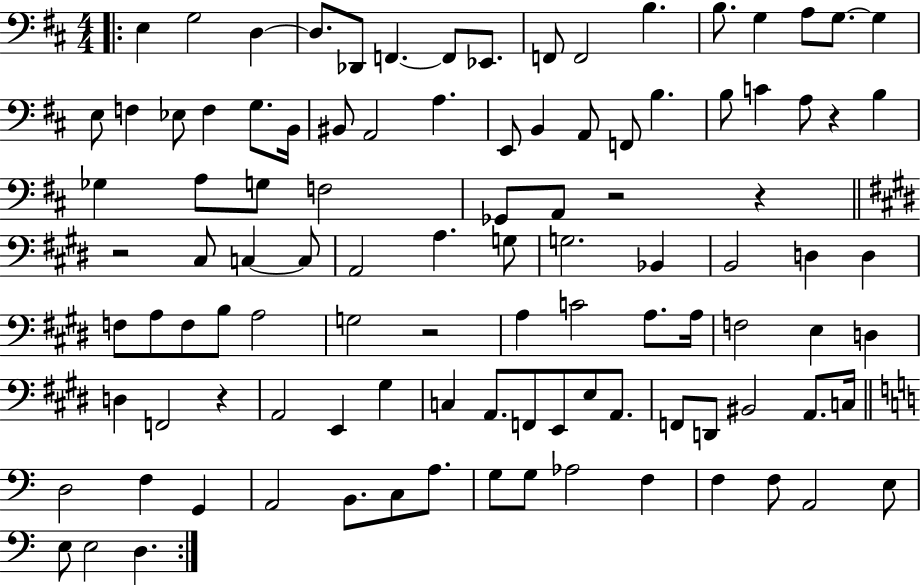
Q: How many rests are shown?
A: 6